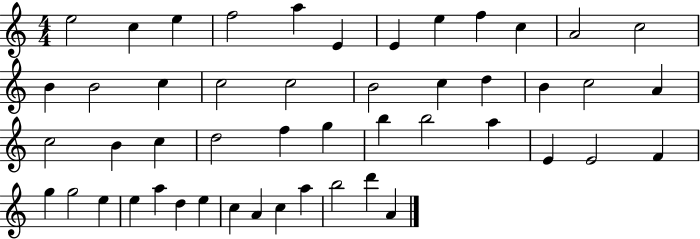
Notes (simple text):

E5/h C5/q E5/q F5/h A5/q E4/q E4/q E5/q F5/q C5/q A4/h C5/h B4/q B4/h C5/q C5/h C5/h B4/h C5/q D5/q B4/q C5/h A4/q C5/h B4/q C5/q D5/h F5/q G5/q B5/q B5/h A5/q E4/q E4/h F4/q G5/q G5/h E5/q E5/q A5/q D5/q E5/q C5/q A4/q C5/q A5/q B5/h D6/q A4/q